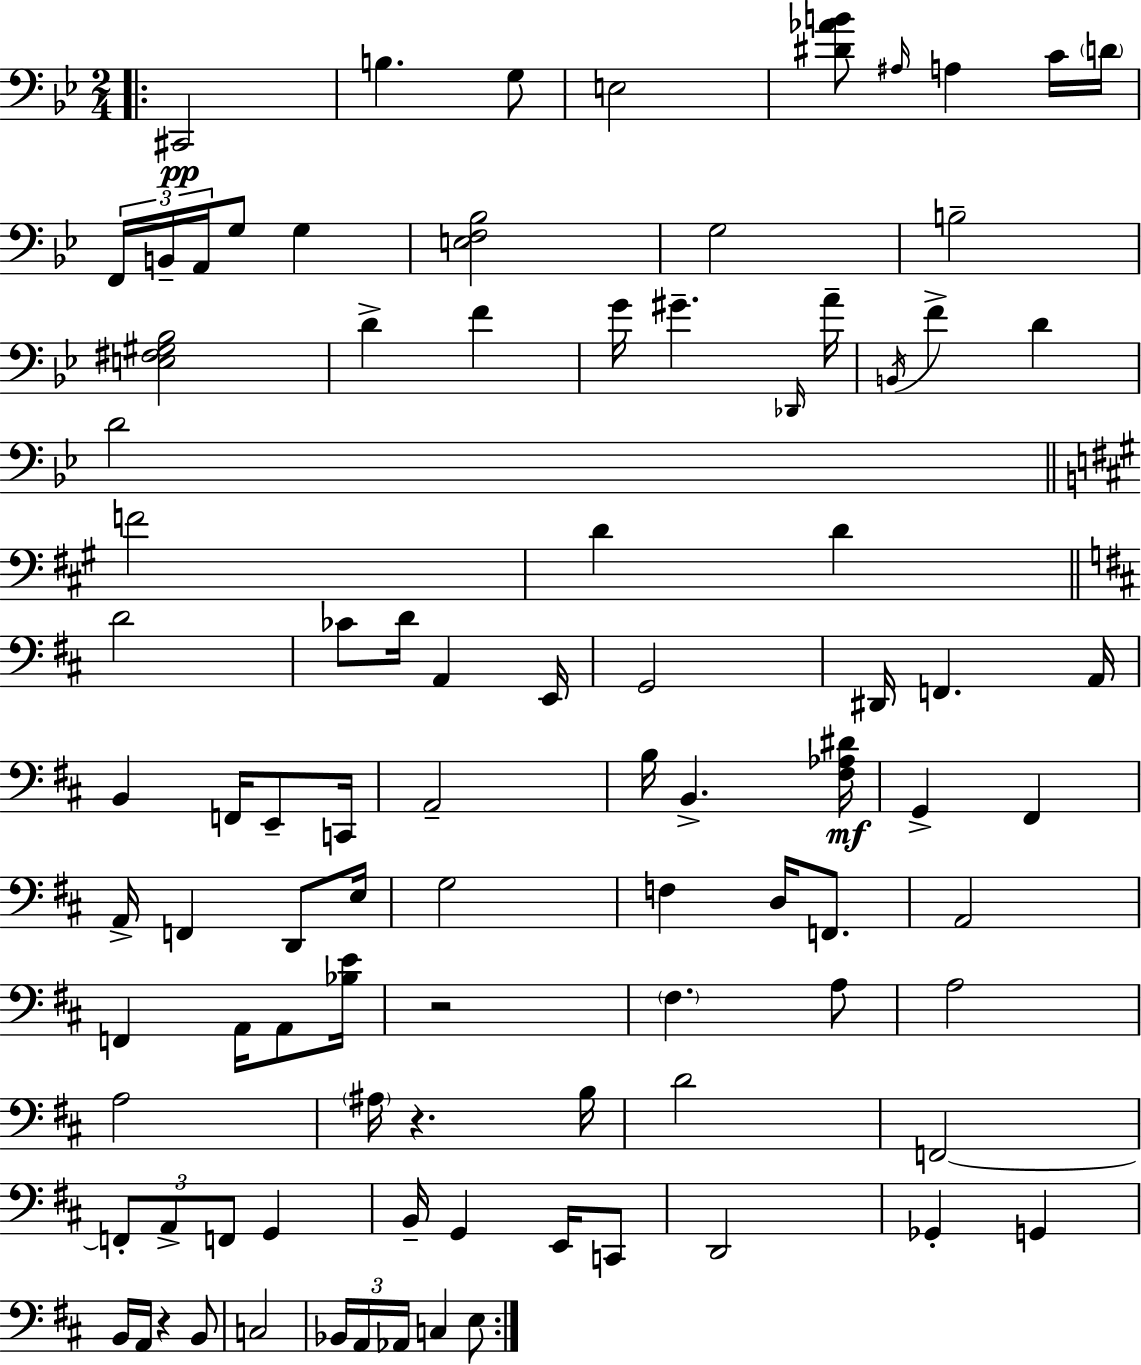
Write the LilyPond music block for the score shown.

{
  \clef bass
  \numericTimeSignature
  \time 2/4
  \key bes \major
  \repeat volta 2 { \bar ".|:" cis,2\pp | b4. g8 | e2 | <dis' aes' b'>8 \grace { ais16 } a4 c'16 \parenthesize d'16 | \break \tuplet 3/2 { f,16 b,16-- a,16 } g8 g4 | <e f bes>2 | g2 | b2-- | \break <e fis gis bes>2 | d'4-> f'4 | g'16 gis'4.-- \grace { des,16 } a'16-- | \acciaccatura { b,16 } f'4-> d'4 | \break d'2 | \bar "||" \break \key a \major f'2 | d'4 d'4 | \bar "||" \break \key b \minor d'2 | ces'8 d'16 a,4 e,16 | g,2 | dis,16 f,4. a,16 | \break b,4 f,16 e,8-- c,16 | a,2-- | b16 b,4.-> <fis aes dis'>16\mf | g,4-> fis,4 | \break a,16-> f,4 d,8 e16 | g2 | f4 d16 f,8. | a,2 | \break f,4 a,16 a,8 <bes e'>16 | r2 | \parenthesize fis4. a8 | a2 | \break a2 | \parenthesize ais16 r4. b16 | d'2 | f,2~ | \break \tuplet 3/2 { f,8-. a,8-> f,8 } g,4 | b,16-- g,4 e,16 c,8 | d,2 | ges,4-. g,4 | \break b,16 a,16 r4 b,8 | c2 | \tuplet 3/2 { bes,16 a,16 aes,16 } c4 e8 | }
}